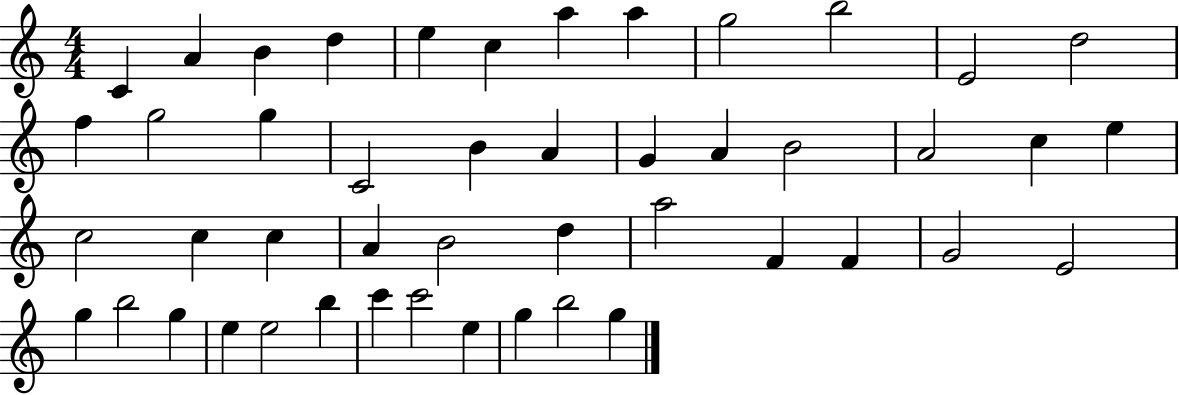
C4/q A4/q B4/q D5/q E5/q C5/q A5/q A5/q G5/h B5/h E4/h D5/h F5/q G5/h G5/q C4/h B4/q A4/q G4/q A4/q B4/h A4/h C5/q E5/q C5/h C5/q C5/q A4/q B4/h D5/q A5/h F4/q F4/q G4/h E4/h G5/q B5/h G5/q E5/q E5/h B5/q C6/q C6/h E5/q G5/q B5/h G5/q